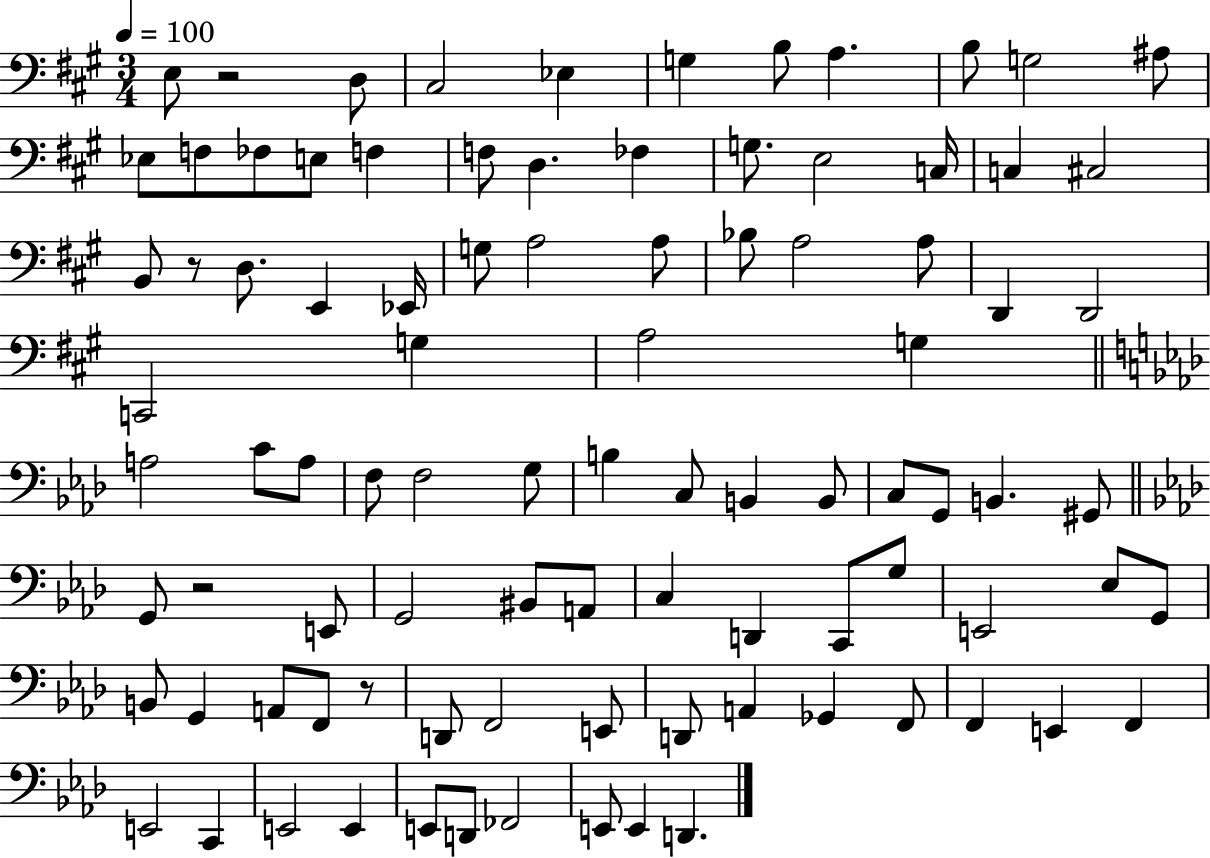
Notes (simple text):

E3/e R/h D3/e C#3/h Eb3/q G3/q B3/e A3/q. B3/e G3/h A#3/e Eb3/e F3/e Fb3/e E3/e F3/q F3/e D3/q. Fb3/q G3/e. E3/h C3/s C3/q C#3/h B2/e R/e D3/e. E2/q Eb2/s G3/e A3/h A3/e Bb3/e A3/h A3/e D2/q D2/h C2/h G3/q A3/h G3/q A3/h C4/e A3/e F3/e F3/h G3/e B3/q C3/e B2/q B2/e C3/e G2/e B2/q. G#2/e G2/e R/h E2/e G2/h B#2/e A2/e C3/q D2/q C2/e G3/e E2/h Eb3/e G2/e B2/e G2/q A2/e F2/e R/e D2/e F2/h E2/e D2/e A2/q Gb2/q F2/e F2/q E2/q F2/q E2/h C2/q E2/h E2/q E2/e D2/e Fb2/h E2/e E2/q D2/q.